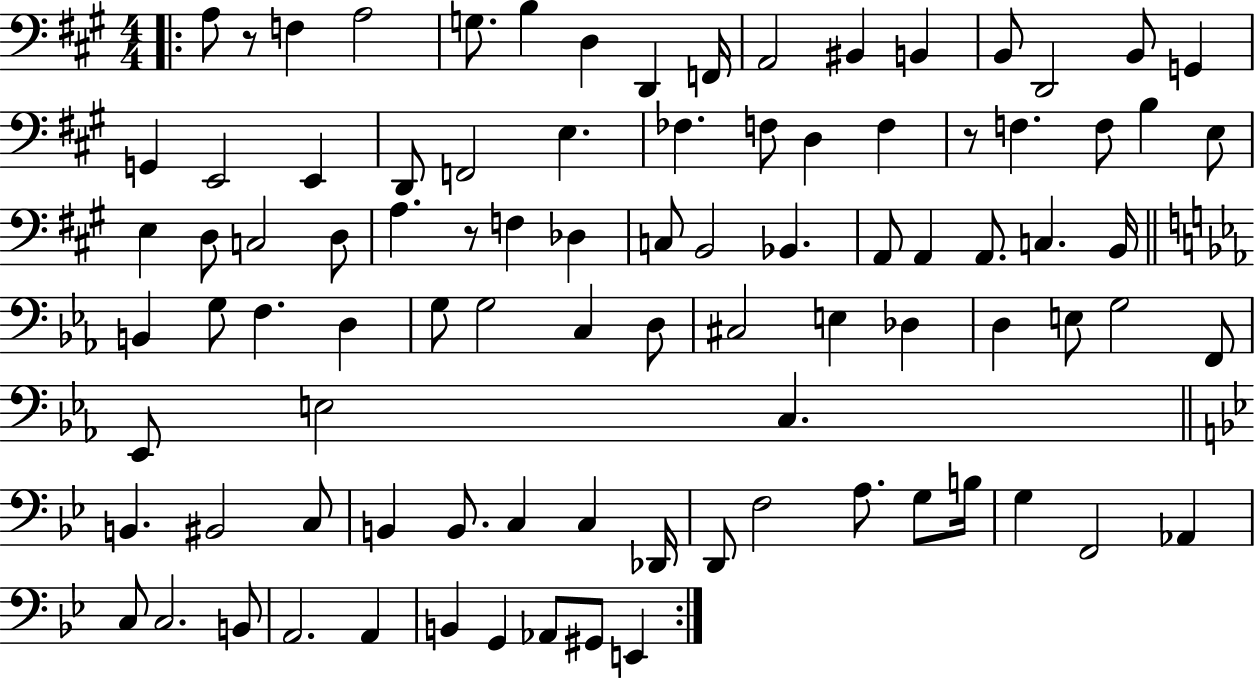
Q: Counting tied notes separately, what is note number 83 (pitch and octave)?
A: A2